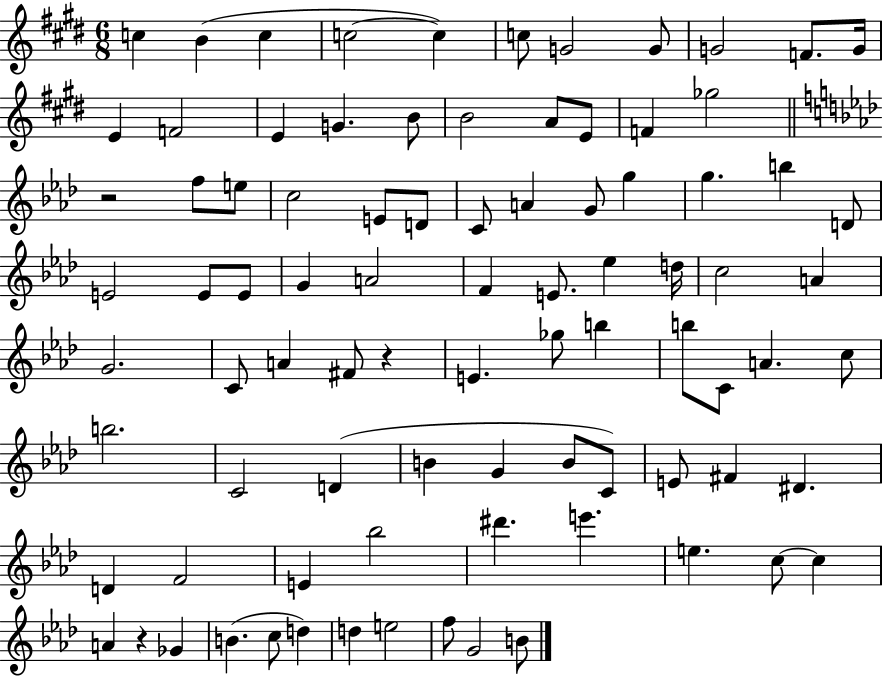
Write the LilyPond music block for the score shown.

{
  \clef treble
  \numericTimeSignature
  \time 6/8
  \key e \major
  c''4 b'4( c''4 | c''2~ c''4) | c''8 g'2 g'8 | g'2 f'8. g'16 | \break e'4 f'2 | e'4 g'4. b'8 | b'2 a'8 e'8 | f'4 ges''2 | \break \bar "||" \break \key f \minor r2 f''8 e''8 | c''2 e'8 d'8 | c'8 a'4 g'8 g''4 | g''4. b''4 d'8 | \break e'2 e'8 e'8 | g'4 a'2 | f'4 e'8. ees''4 d''16 | c''2 a'4 | \break g'2. | c'8 a'4 fis'8 r4 | e'4. ges''8 b''4 | b''8 c'8 a'4. c''8 | \break b''2. | c'2 d'4( | b'4 g'4 b'8 c'8) | e'8 fis'4 dis'4. | \break d'4 f'2 | e'4 bes''2 | dis'''4. e'''4. | e''4. c''8~ c''4 | \break a'4 r4 ges'4 | b'4.( c''8 d''4) | d''4 e''2 | f''8 g'2 b'8 | \break \bar "|."
}